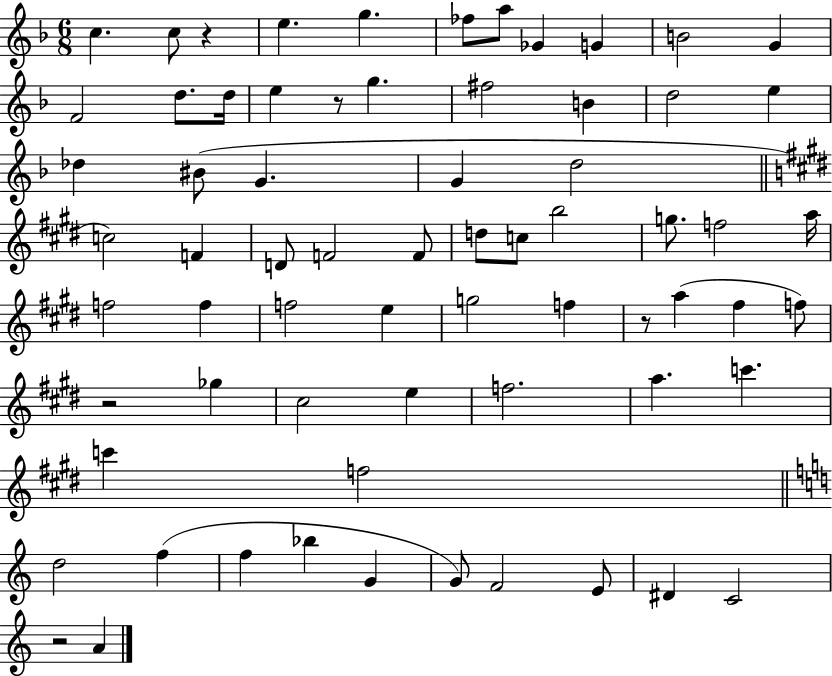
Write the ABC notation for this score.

X:1
T:
M:6/8
L:1/8
K:F
c3 c z2 | e3 g3 | _f a _G2 =G2 | =B4 G2 |
F4 d3/2 d/2 | e2 z g3 | ^f4 =B2 | d4 e2 |
_d2 (^B G3 | G2 d4 ||
K:E
=c4) =F2 | =D =F4 =F | =d =c b4 | =g3/2 =f4 a/2 |
=f4 =f2 | =f4 e2 | =g4 =f2 | z (a2 f2 =f) |
z4 _g2 | c4 e2 | =f6 | a3 =c'3 |
=c'2 =f4 ||
K:C
d4 (f2 | f2 _b2 G2 | G) F4 E | ^D2 C4 |
z4 A2 |]